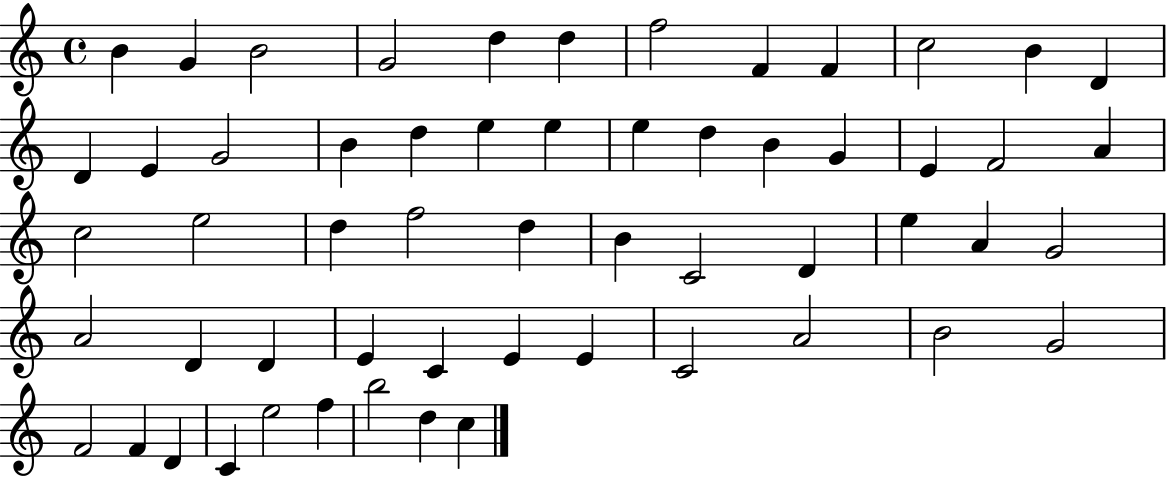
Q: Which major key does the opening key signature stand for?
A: C major